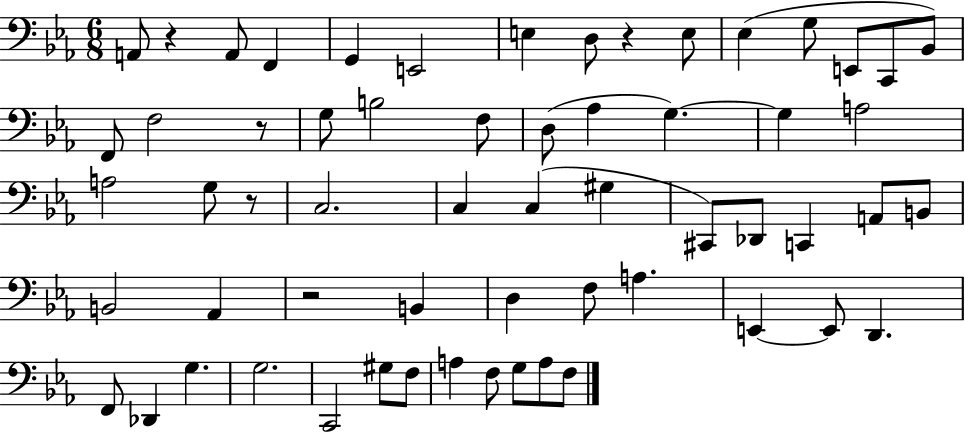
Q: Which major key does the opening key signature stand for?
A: Eb major